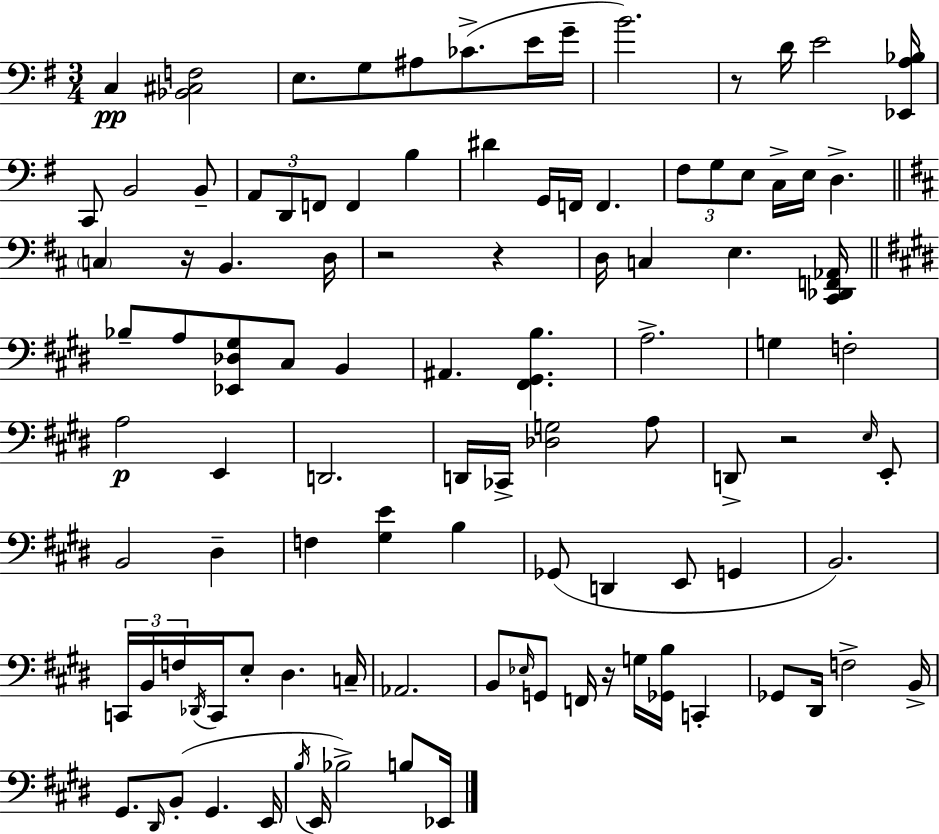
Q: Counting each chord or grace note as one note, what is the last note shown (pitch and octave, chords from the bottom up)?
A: Eb2